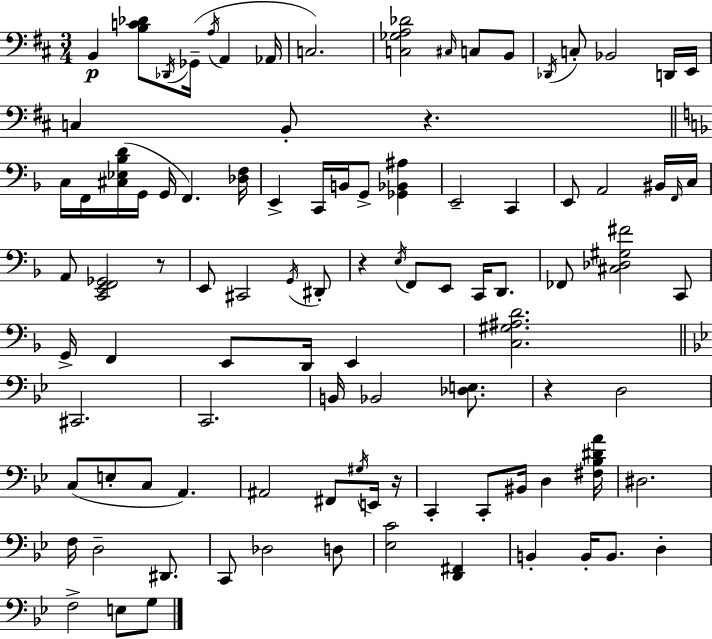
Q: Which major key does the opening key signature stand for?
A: D major